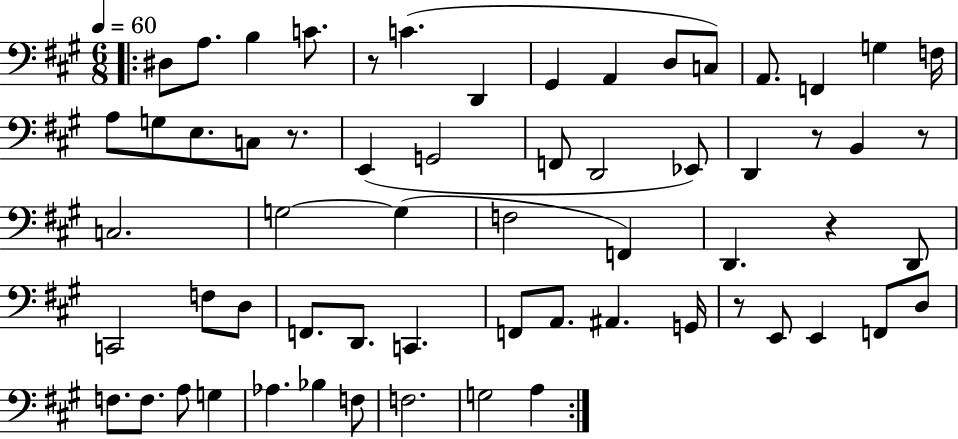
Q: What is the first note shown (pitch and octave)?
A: D#3